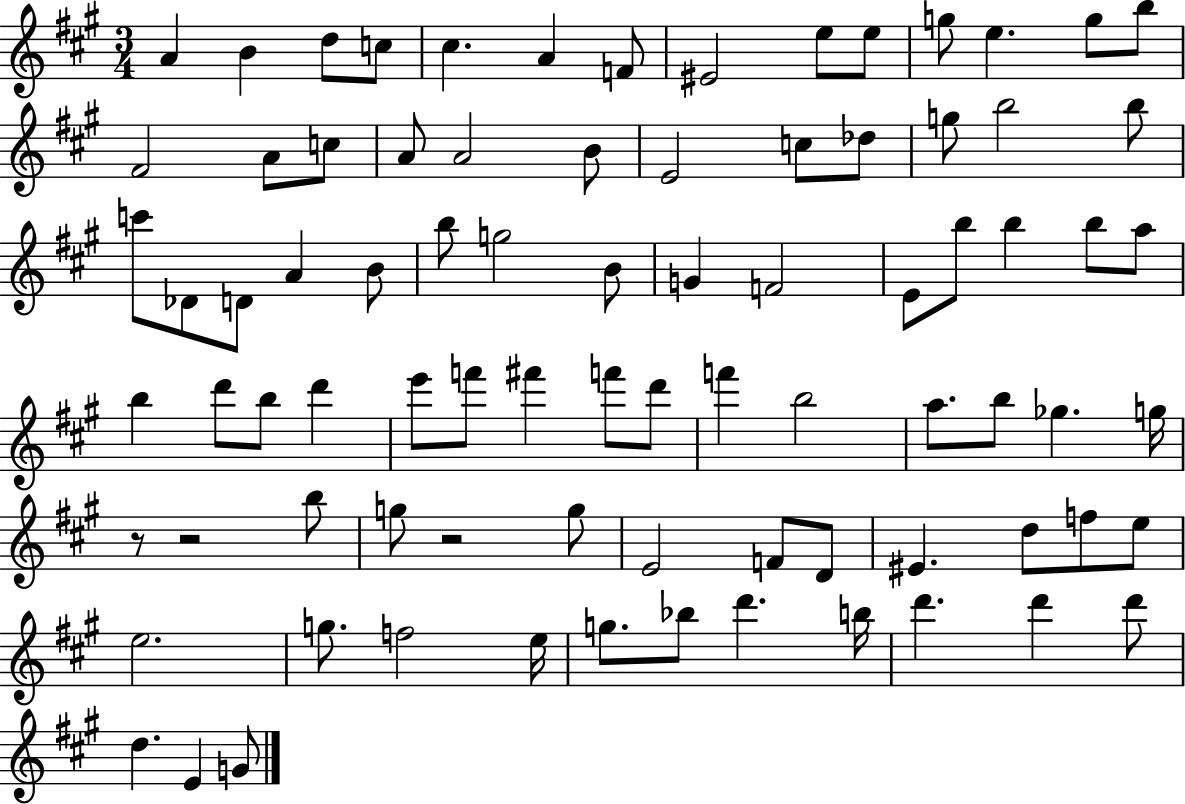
{
  \clef treble
  \numericTimeSignature
  \time 3/4
  \key a \major
  a'4 b'4 d''8 c''8 | cis''4. a'4 f'8 | eis'2 e''8 e''8 | g''8 e''4. g''8 b''8 | \break fis'2 a'8 c''8 | a'8 a'2 b'8 | e'2 c''8 des''8 | g''8 b''2 b''8 | \break c'''8 des'8 d'8 a'4 b'8 | b''8 g''2 b'8 | g'4 f'2 | e'8 b''8 b''4 b''8 a''8 | \break b''4 d'''8 b''8 d'''4 | e'''8 f'''8 fis'''4 f'''8 d'''8 | f'''4 b''2 | a''8. b''8 ges''4. g''16 | \break r8 r2 b''8 | g''8 r2 g''8 | e'2 f'8 d'8 | eis'4. d''8 f''8 e''8 | \break e''2. | g''8. f''2 e''16 | g''8. bes''8 d'''4. b''16 | d'''4. d'''4 d'''8 | \break d''4. e'4 g'8 | \bar "|."
}